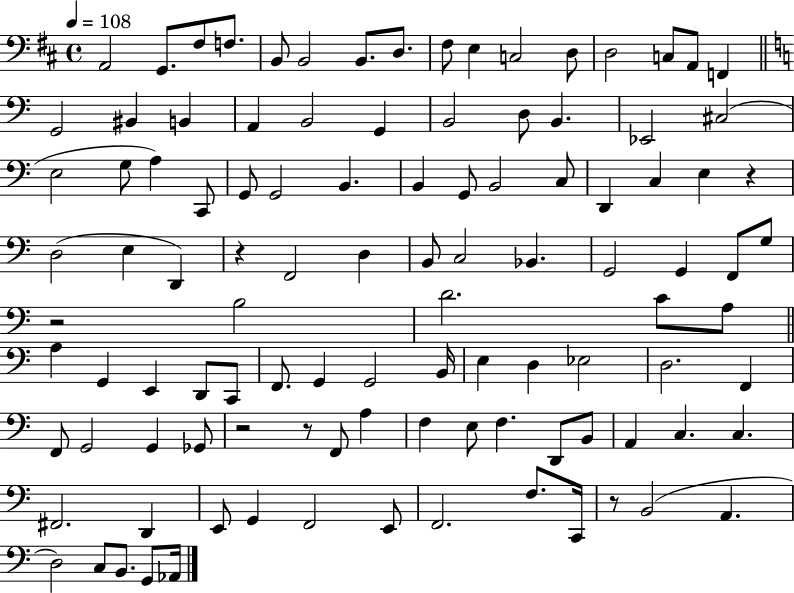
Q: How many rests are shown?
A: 6